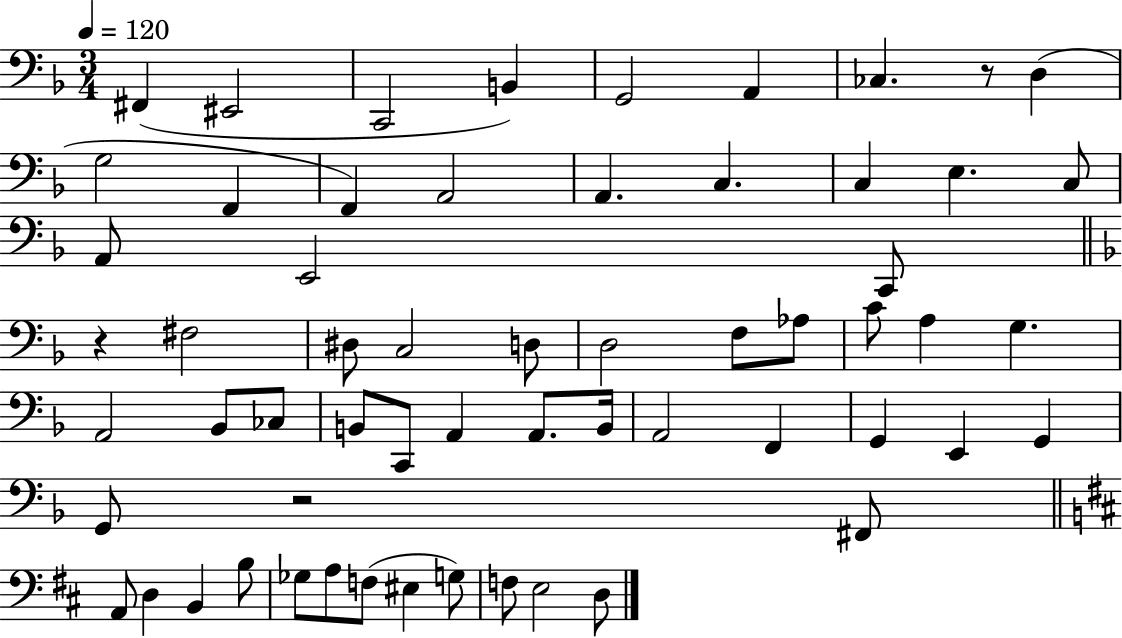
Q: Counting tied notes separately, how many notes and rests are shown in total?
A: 60